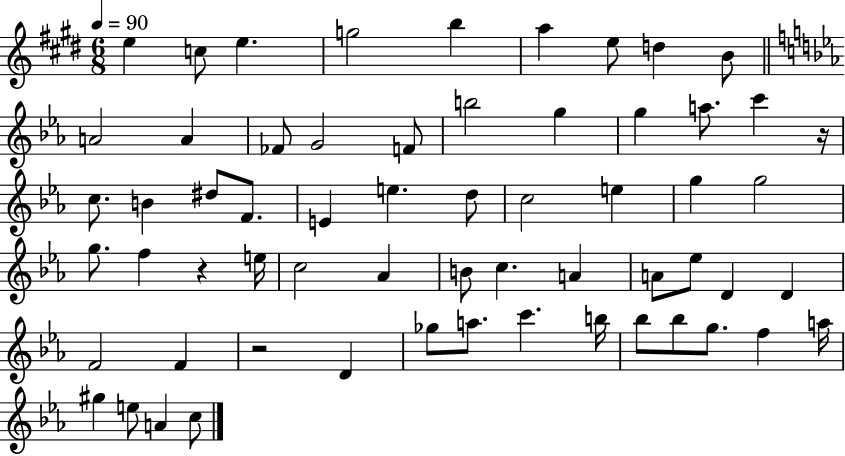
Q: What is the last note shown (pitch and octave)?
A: C5